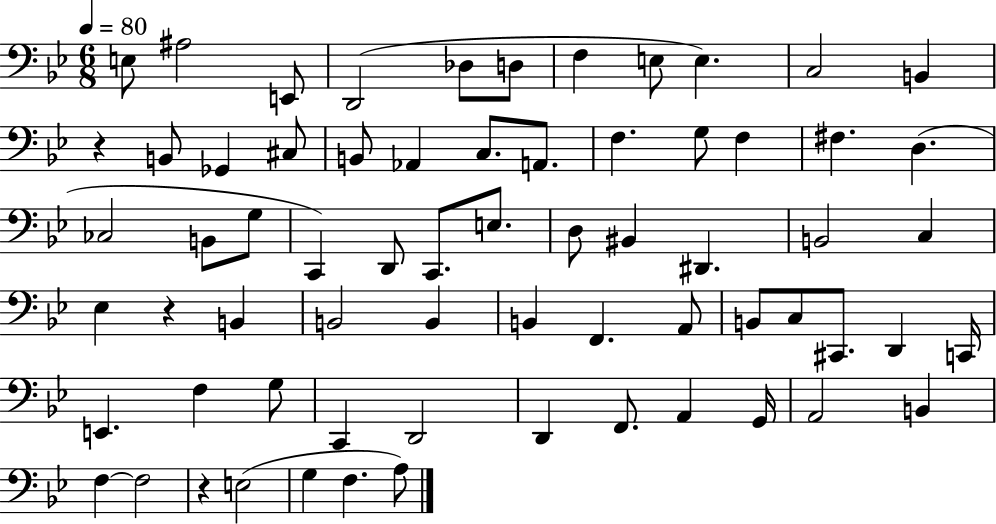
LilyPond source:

{
  \clef bass
  \numericTimeSignature
  \time 6/8
  \key bes \major
  \tempo 4 = 80
  e8 ais2 e,8 | d,2( des8 d8 | f4 e8 e4.) | c2 b,4 | \break r4 b,8 ges,4 cis8 | b,8 aes,4 c8. a,8. | f4. g8 f4 | fis4. d4.( | \break ces2 b,8 g8 | c,4) d,8 c,8. e8. | d8 bis,4 dis,4. | b,2 c4 | \break ees4 r4 b,4 | b,2 b,4 | b,4 f,4. a,8 | b,8 c8 cis,8. d,4 c,16 | \break e,4. f4 g8 | c,4 d,2 | d,4 f,8. a,4 g,16 | a,2 b,4 | \break f4~ f2 | r4 e2( | g4 f4. a8) | \bar "|."
}